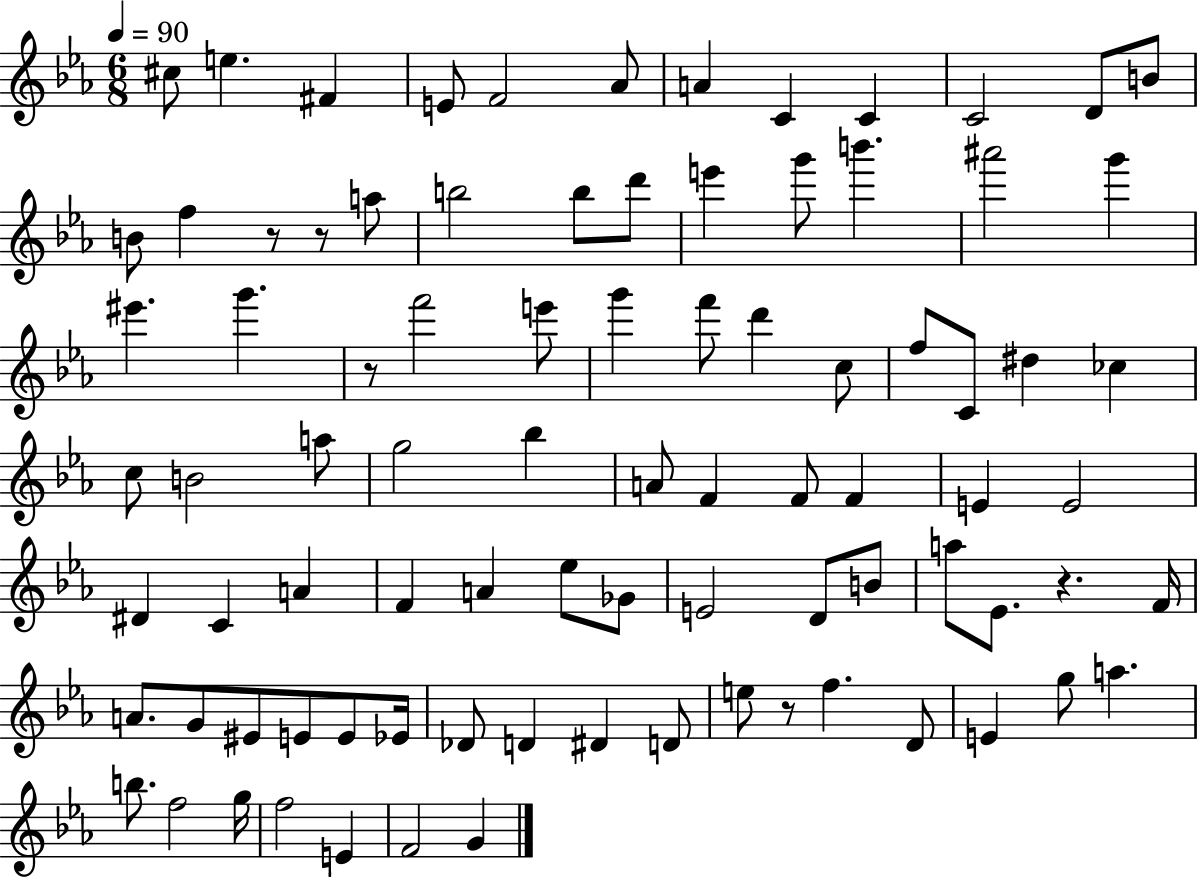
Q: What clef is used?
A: treble